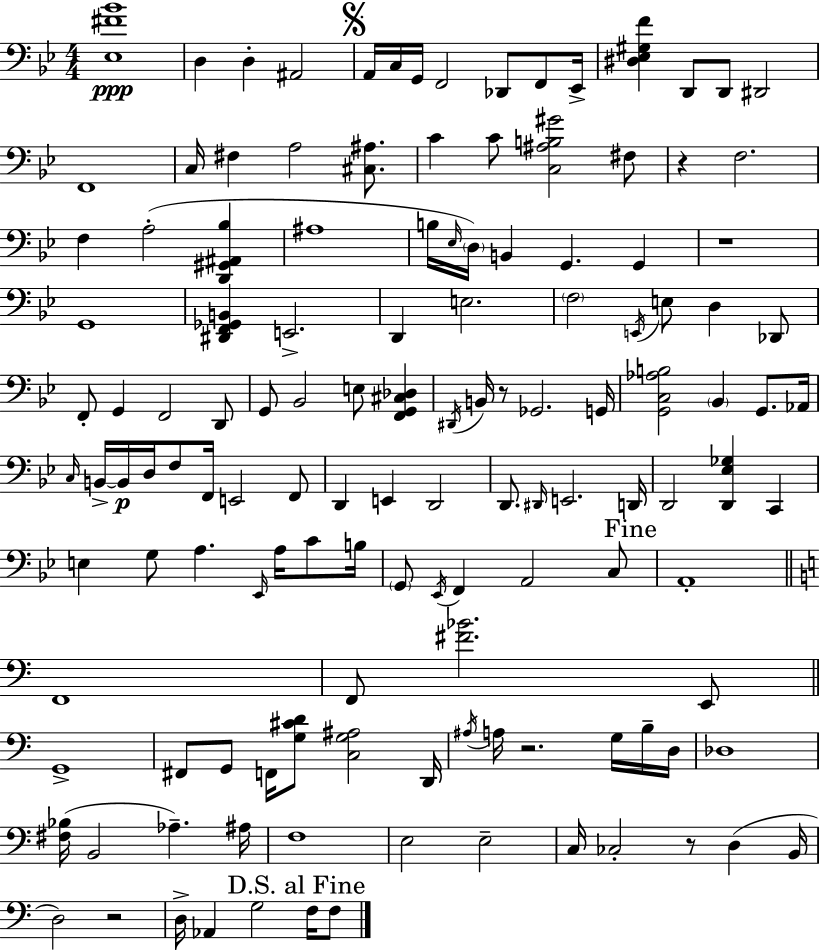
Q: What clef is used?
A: bass